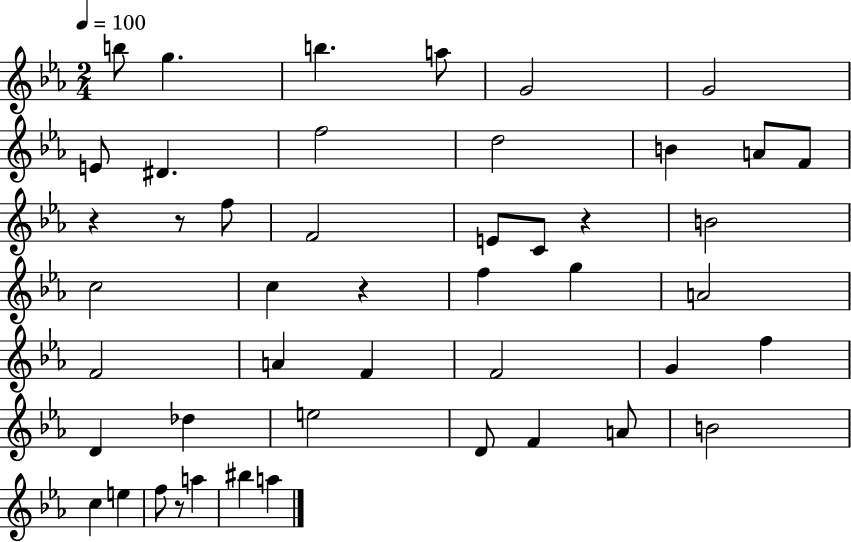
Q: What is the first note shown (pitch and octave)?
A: B5